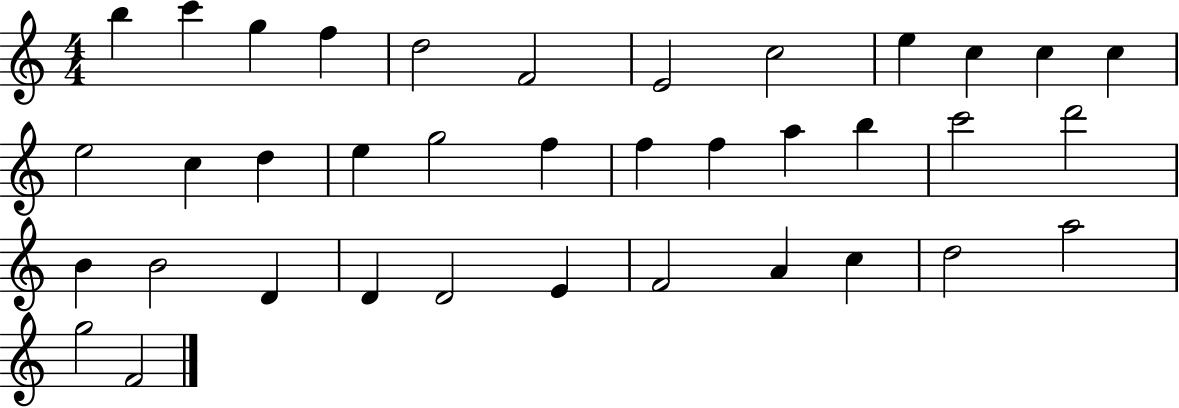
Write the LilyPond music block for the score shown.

{
  \clef treble
  \numericTimeSignature
  \time 4/4
  \key c \major
  b''4 c'''4 g''4 f''4 | d''2 f'2 | e'2 c''2 | e''4 c''4 c''4 c''4 | \break e''2 c''4 d''4 | e''4 g''2 f''4 | f''4 f''4 a''4 b''4 | c'''2 d'''2 | \break b'4 b'2 d'4 | d'4 d'2 e'4 | f'2 a'4 c''4 | d''2 a''2 | \break g''2 f'2 | \bar "|."
}